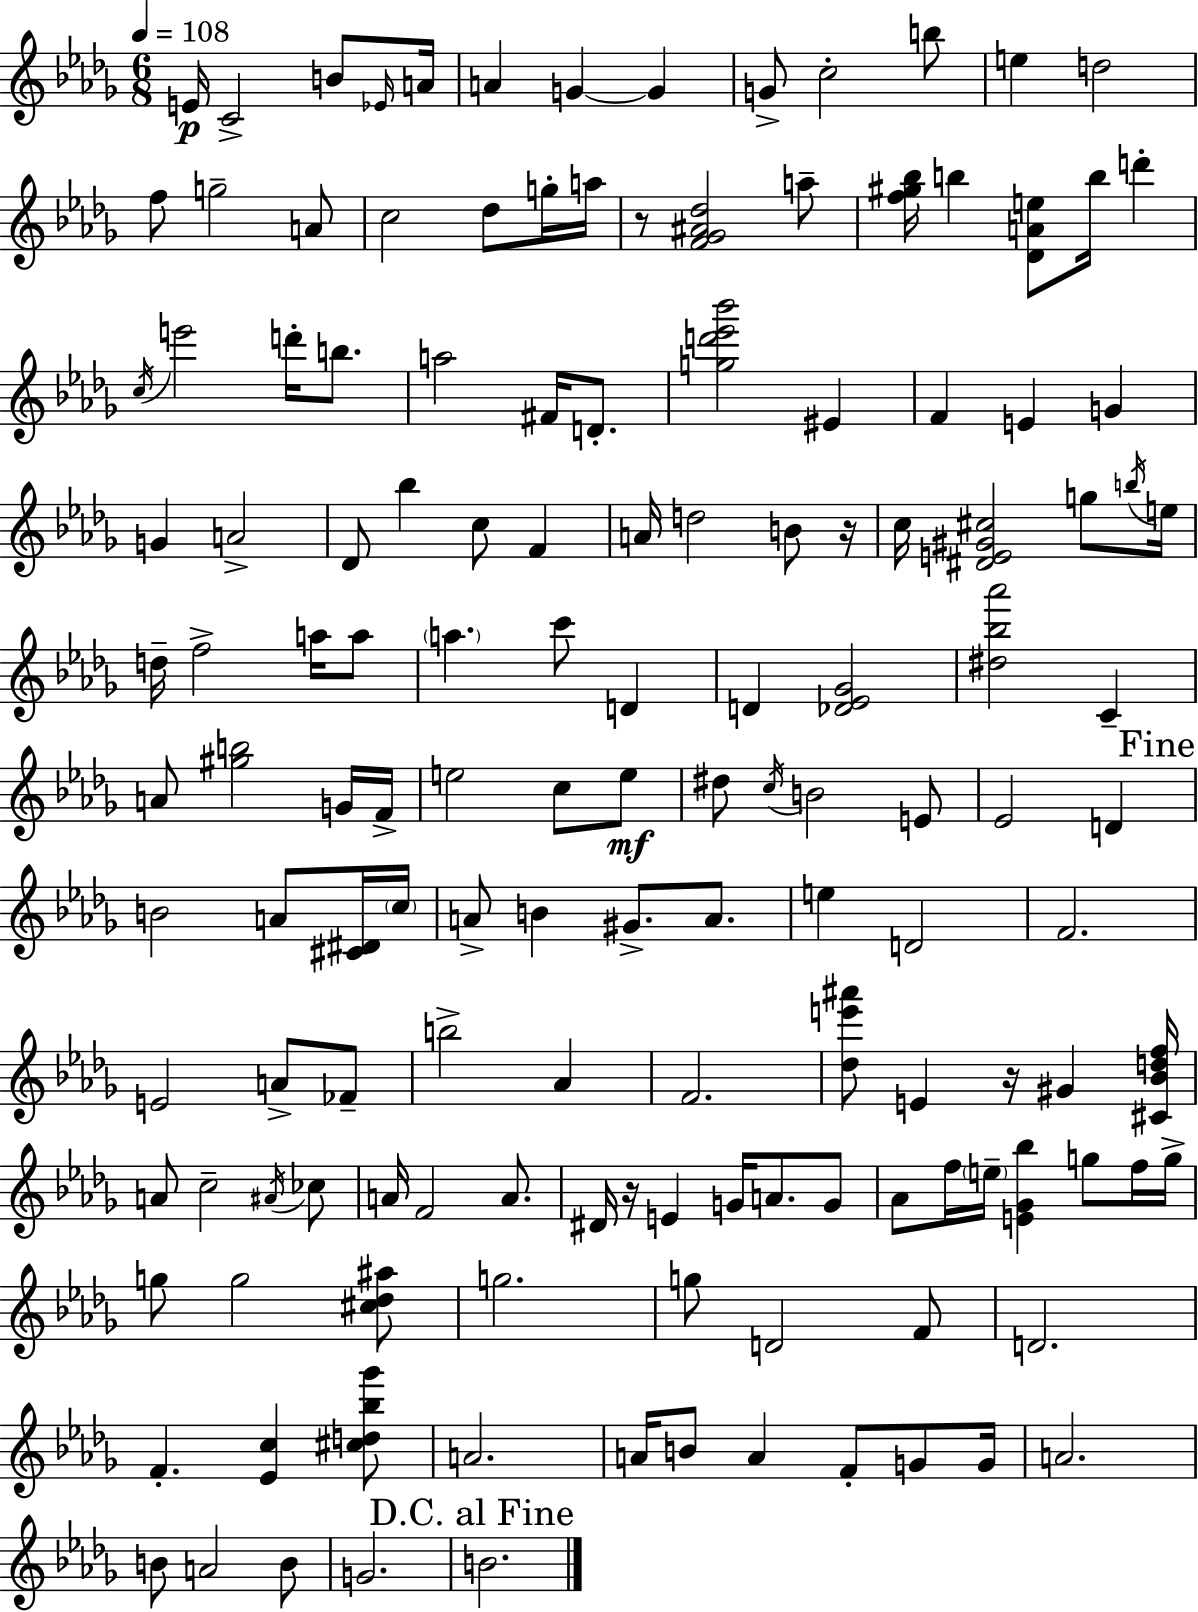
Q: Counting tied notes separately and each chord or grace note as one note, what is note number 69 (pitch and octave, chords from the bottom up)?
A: E5